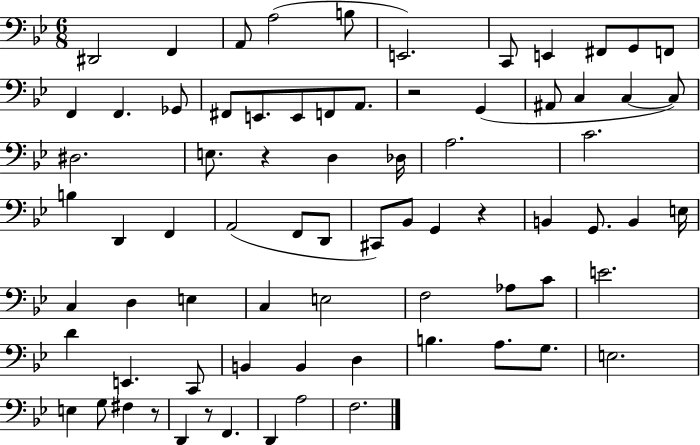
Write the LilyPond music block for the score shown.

{
  \clef bass
  \numericTimeSignature
  \time 6/8
  \key bes \major
  dis,2 f,4 | a,8 a2( b8 | e,2.) | c,8 e,4 fis,8 g,8 f,8 | \break f,4 f,4. ges,8 | fis,8 e,8. e,8 f,8 a,8. | r2 g,4( | ais,8 c4 c4~ c8) | \break dis2. | e8. r4 d4 des16 | a2. | c'2. | \break b4 d,4 f,4 | a,2( f,8 d,8 | cis,8) bes,8 g,4 r4 | b,4 g,8. b,4 e16 | \break c4 d4 e4 | c4 e2 | f2 aes8 c'8 | e'2. | \break d'4 e,4. c,8 | b,4 b,4 d4 | b4. a8. g8. | e2. | \break e4 g8 fis4 r8 | d,4 r8 f,4. | d,4 a2 | f2. | \break \bar "|."
}